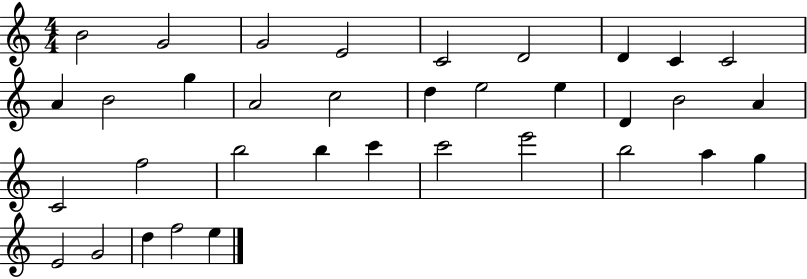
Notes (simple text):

B4/h G4/h G4/h E4/h C4/h D4/h D4/q C4/q C4/h A4/q B4/h G5/q A4/h C5/h D5/q E5/h E5/q D4/q B4/h A4/q C4/h F5/h B5/h B5/q C6/q C6/h E6/h B5/h A5/q G5/q E4/h G4/h D5/q F5/h E5/q